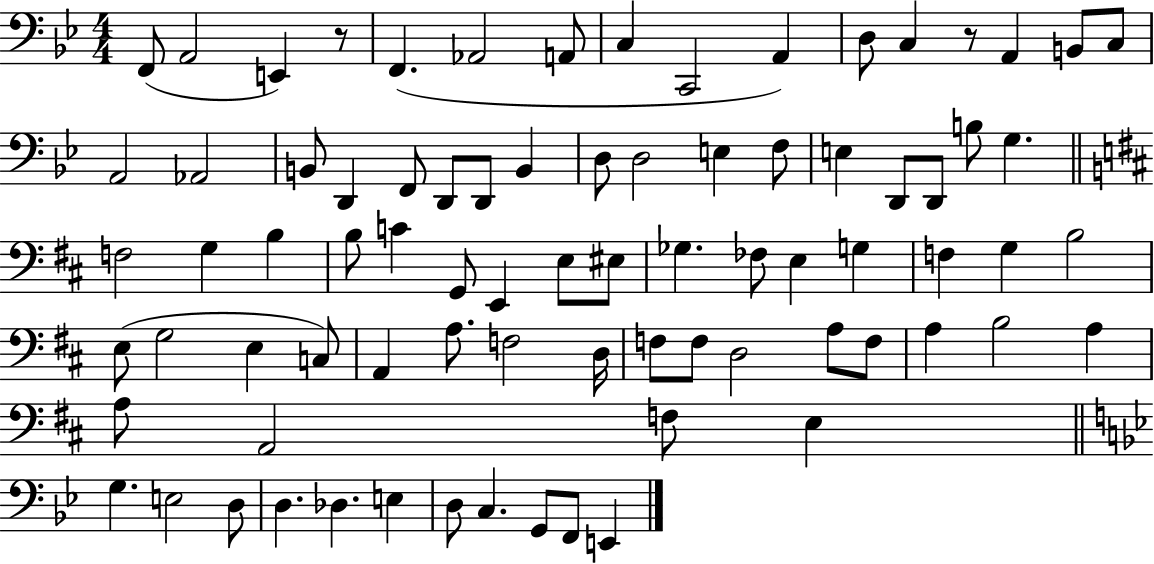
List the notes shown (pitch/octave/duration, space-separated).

F2/e A2/h E2/q R/e F2/q. Ab2/h A2/e C3/q C2/h A2/q D3/e C3/q R/e A2/q B2/e C3/e A2/h Ab2/h B2/e D2/q F2/e D2/e D2/e B2/q D3/e D3/h E3/q F3/e E3/q D2/e D2/e B3/e G3/q. F3/h G3/q B3/q B3/e C4/q G2/e E2/q E3/e E#3/e Gb3/q. Fb3/e E3/q G3/q F3/q G3/q B3/h E3/e G3/h E3/q C3/e A2/q A3/e. F3/h D3/s F3/e F3/e D3/h A3/e F3/e A3/q B3/h A3/q A3/e A2/h F3/e E3/q G3/q. E3/h D3/e D3/q. Db3/q. E3/q D3/e C3/q. G2/e F2/e E2/q